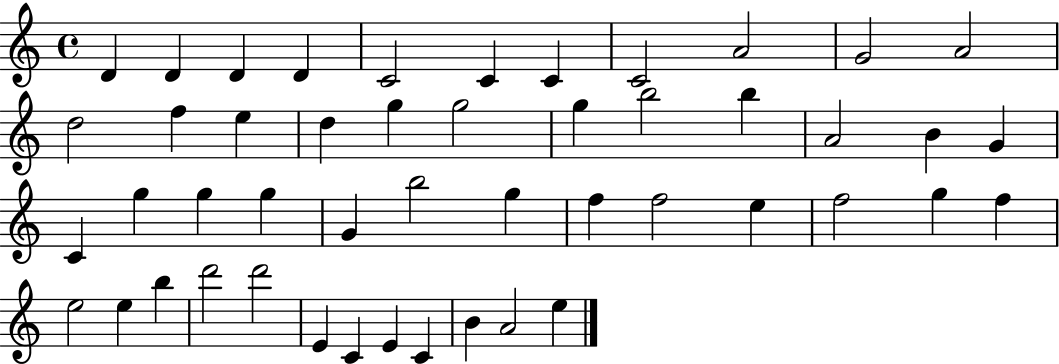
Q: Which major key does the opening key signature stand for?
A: C major